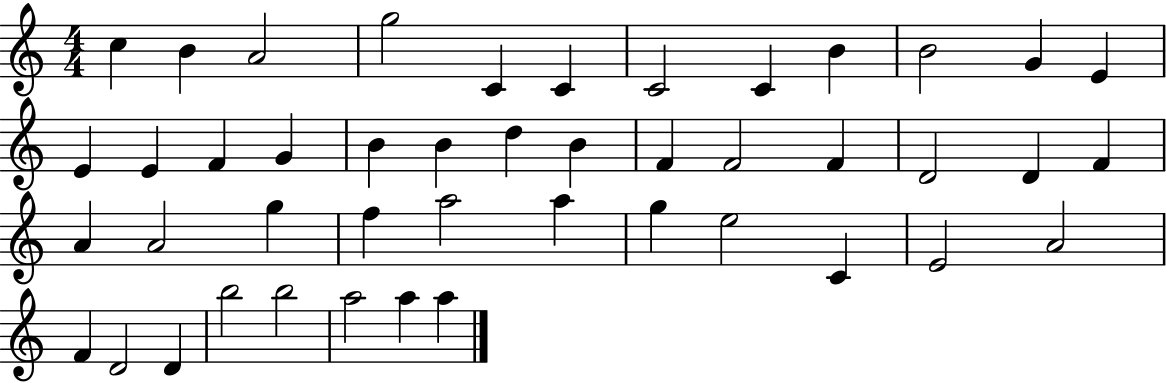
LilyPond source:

{
  \clef treble
  \numericTimeSignature
  \time 4/4
  \key c \major
  c''4 b'4 a'2 | g''2 c'4 c'4 | c'2 c'4 b'4 | b'2 g'4 e'4 | \break e'4 e'4 f'4 g'4 | b'4 b'4 d''4 b'4 | f'4 f'2 f'4 | d'2 d'4 f'4 | \break a'4 a'2 g''4 | f''4 a''2 a''4 | g''4 e''2 c'4 | e'2 a'2 | \break f'4 d'2 d'4 | b''2 b''2 | a''2 a''4 a''4 | \bar "|."
}